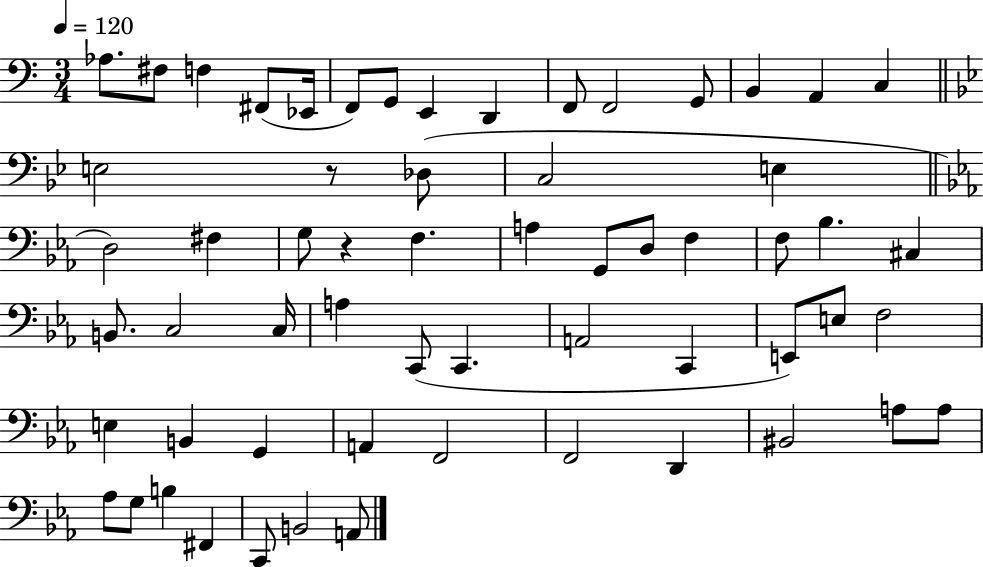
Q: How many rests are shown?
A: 2